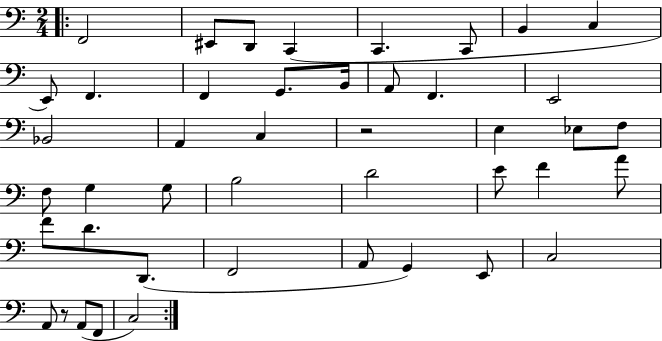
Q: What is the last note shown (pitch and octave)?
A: C3